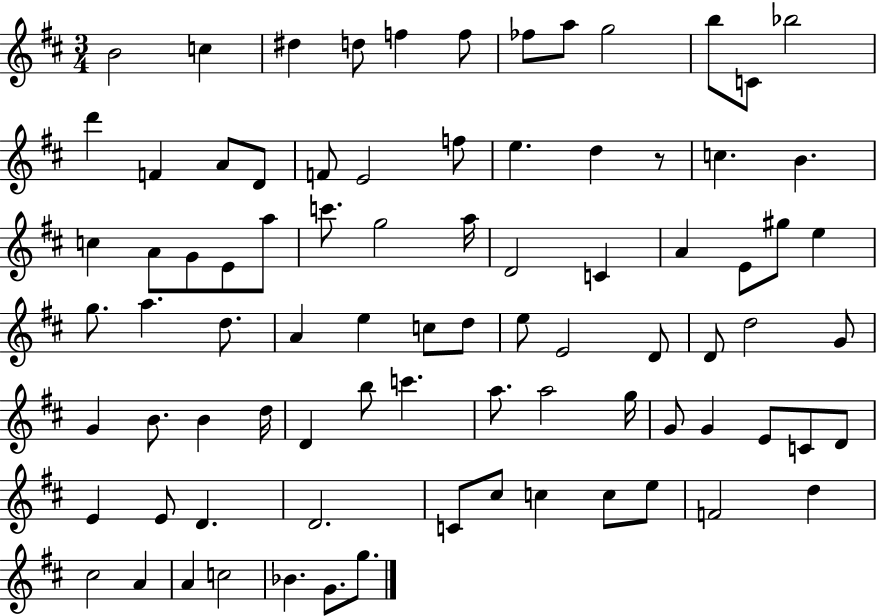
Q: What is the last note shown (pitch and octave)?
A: G5